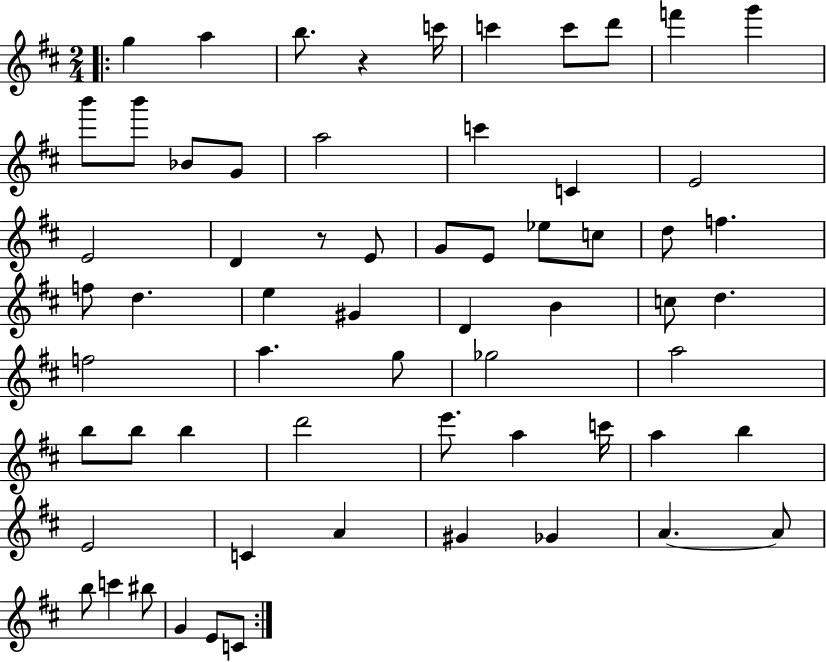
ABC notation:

X:1
T:
M:2/4
L:1/8
K:D
|: g2 a2 | b3/2 z2 =c'/2 | =c'2 =c' d' | =f'2 g'2 |
b' b' _B G | a4 | =c'2 =C2 | E4 |
E4 | D2 z E | G E _e =c | d =f3 |
=f d3 | e2 ^G2 | D2 B2 | =c d3 |
=f4 | a3 g | _g4 | a4 |
b b b2 | d'4 | e'3/2 a2 =c'/2 | a2 b2 |
E4 | =C2 A2 | ^G2 _G2 | A3- A |
b =c'2 ^b | G2 E =C :|